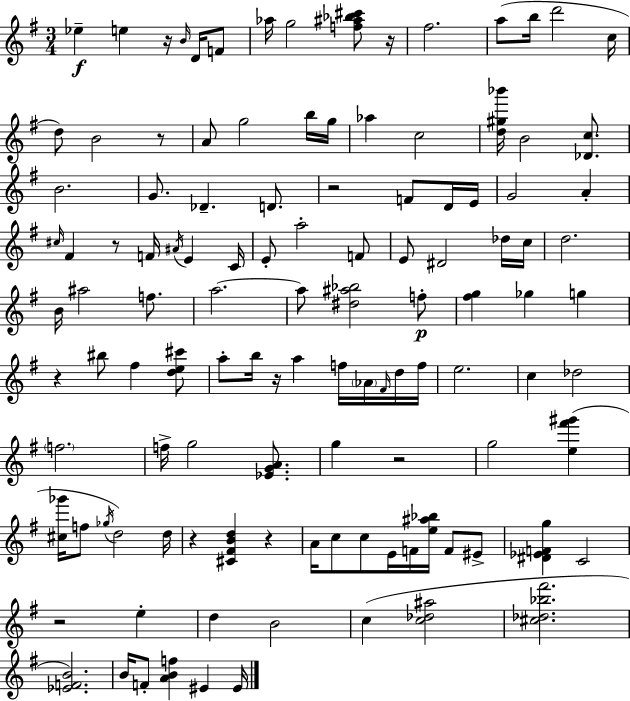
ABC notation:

X:1
T:
M:3/4
L:1/8
K:Em
!f!!tenuto!_e2 =e2 z/2 {B/2} D/2 =F | _a/2 g4 [=f^a_b^c'] z/2 | f6 | (a b/2 d'4 c/2 |
d) B4 z | A g4 b/2 g/2 | _a2 c4 | [d^g_b']/2 =B4 [_Dc]3/2 |
B6 | G3/2 !tenuto!_D3 =D3/2 | z4 =F D/2 E/2 | G4 .A2 |
{^c/2} F2 z =F/2 {/^A/2} E2 =C/2 | .E .a4 =F | E ^D4 _d/2 c/2 | d6 |
B/2 ^a4 =f3/2 | a6- | a [^d^a_b]4 !p!.=f | [fg]2 _g2 =g2 |
z2 ^b f2 [de^c'] | .a b/2 z/2 a2 =f/2 _A/2 {^F/2} d/2 =f/2 | e6 | c2 _d4 |
=f6 | !accent!=f/2 g4 [_EGA]3/2 | g2 z4 | g4 ([ef'^g']2 |
[^c_g']/2 =f {/_g/2} d4) d/2 | z2 [^CFBd]2 z2 | A/2 c c E/2 =F/2 [e^a_b]/2 =F !accent!^E | [^D_E=Fg]2 C4 |
z4 .e2 | d2 B4 | (c2 [c_d^a]4 | [^c_d_bf']6 |
[_E=FB]6) | B/2 .=F [AB=f]2 ^E2 ^E/2 |]